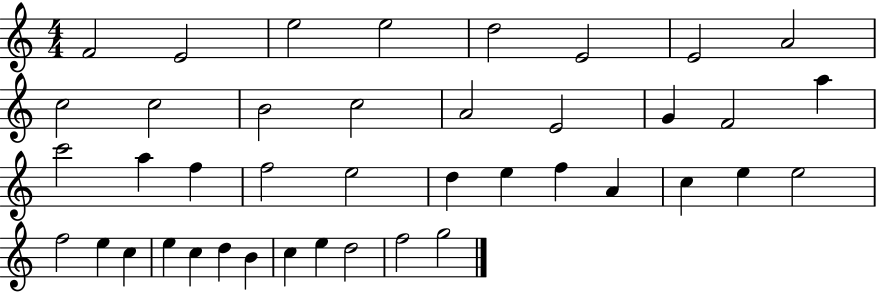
{
  \clef treble
  \numericTimeSignature
  \time 4/4
  \key c \major
  f'2 e'2 | e''2 e''2 | d''2 e'2 | e'2 a'2 | \break c''2 c''2 | b'2 c''2 | a'2 e'2 | g'4 f'2 a''4 | \break c'''2 a''4 f''4 | f''2 e''2 | d''4 e''4 f''4 a'4 | c''4 e''4 e''2 | \break f''2 e''4 c''4 | e''4 c''4 d''4 b'4 | c''4 e''4 d''2 | f''2 g''2 | \break \bar "|."
}